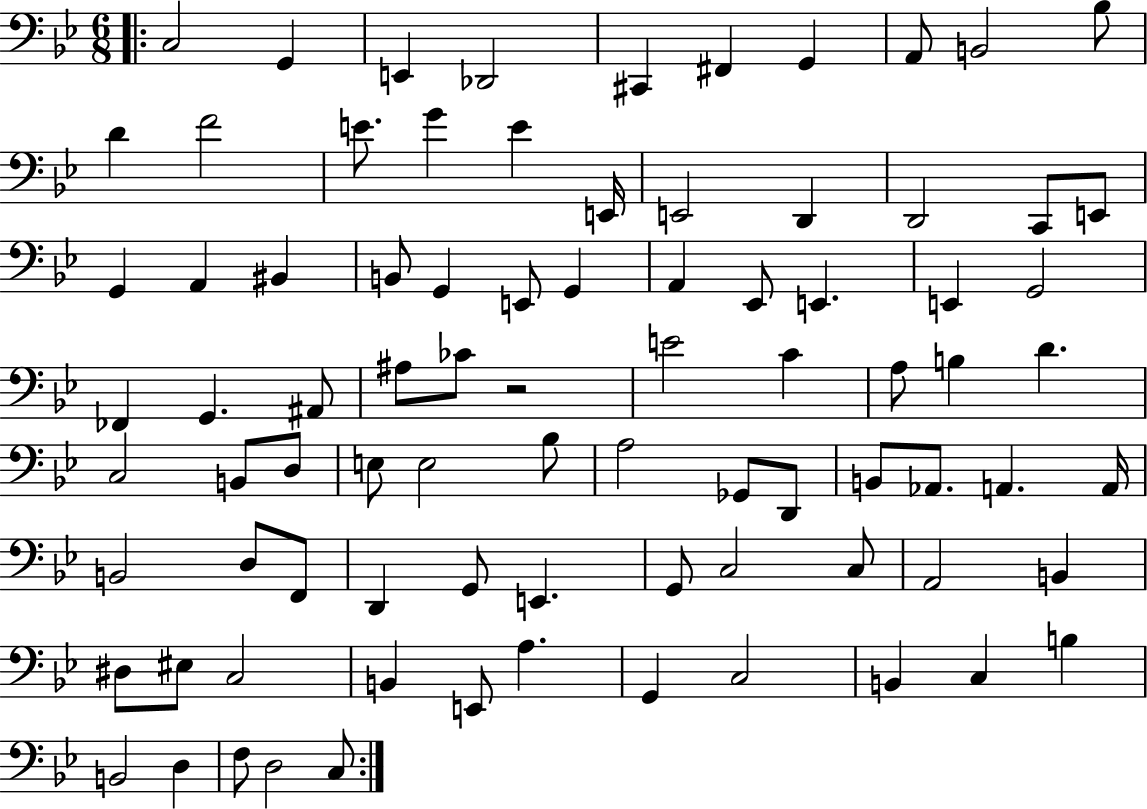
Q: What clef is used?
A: bass